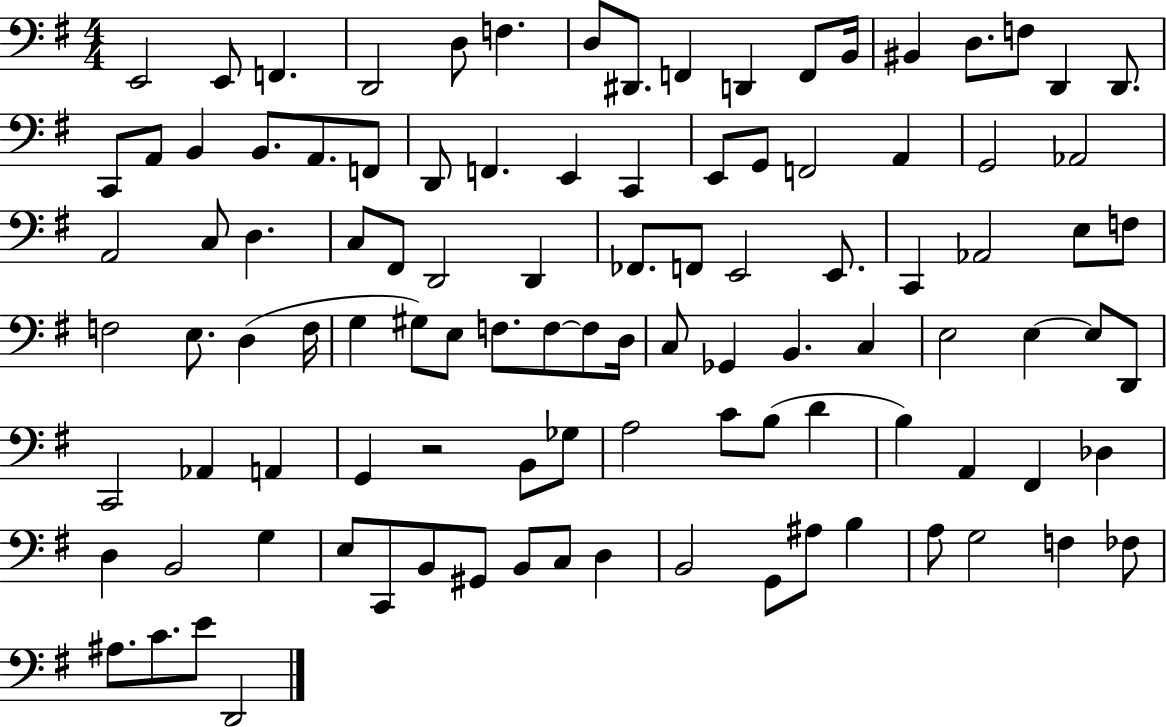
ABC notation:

X:1
T:
M:4/4
L:1/8
K:G clef=bass
E,,4 E,, =F,,3 | D,,4 D, =F,3 | D, ^D,,3/2 =F,,2 =D,,2 =F,, B,,/2 | ^B,,2 D,3/2 =F, D,,2 D,,3/2 |
C,, A,, B,,2 B,,3/2 A,,3/2 =F,, | D,, =F,,3 E,,2 C,,2 | E,, G,, =F,,4 A,,2 | G,,4 _A,,4 |
A,,4 C, D,3 | C, F,, D,,4 D,,2 | _F,,3/2 =F,, E,,4 E,,3/2 | C,,2 _A,,4 E, =F, |
=F,4 E,3/2 (D,2 =F,/2 | G,2 ^G,) E, =F,3/2 =F,- =F, D,/2 | C, _G,,2 B,,3 C,2 | E,4 E,2- E, D,, |
C,,4 _A,,2 =A,,2 | G,,2 z4 B,, _G, | A,4 C (B, D2 | B,2) A,,2 F,,2 _D,2 |
D,2 B,,4 G,2 | E, C,, B,, ^G,, B,, C, D,2 | B,,4 G,, ^A, B,2 | A, G,4 =F,2 _F, |
^A,3/2 C3/2 E D,,4 |]